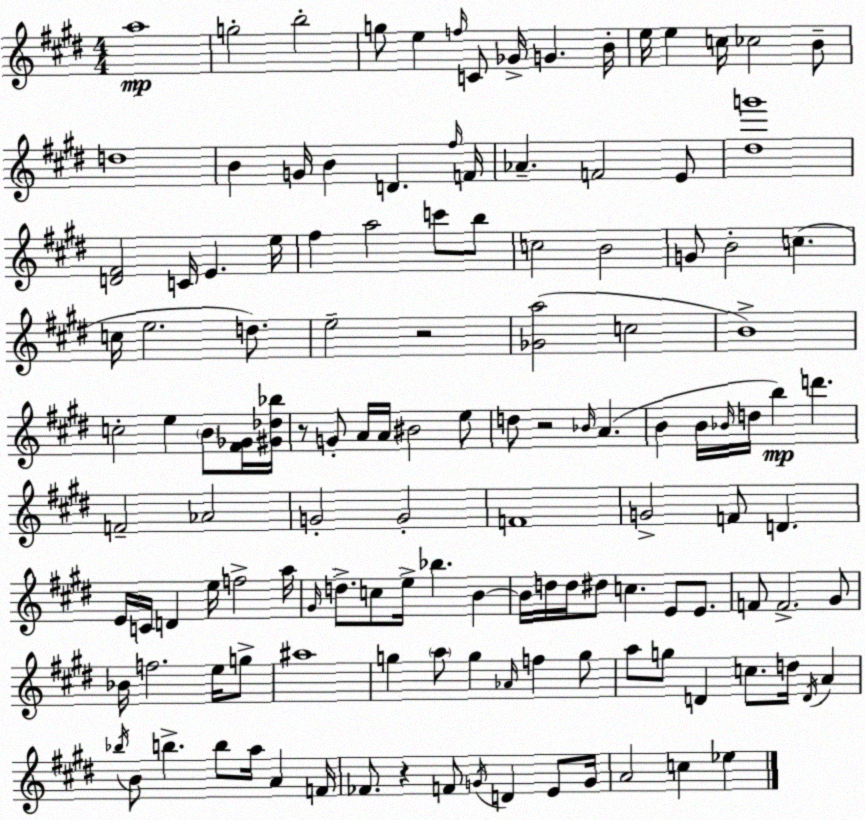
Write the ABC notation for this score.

X:1
T:
M:4/4
L:1/8
K:E
!mp!a8 | .=g4 .b4 | =g e2 {=f/2} =C !accent!_G/2 =G3 .B/2 | e/2 e2 =c/2 _c4 !tenuto!B |
=d8 | B2 =G/2 B2 =D3 {f/2} =F/2 | !tenuto!_A3 =F4 E | [d=g']8 |
[=DF]4 =C/2 E3 e/2 | f2 a4 =c' b | =c4 B4 | =G .B4 (=c3 |
=c/2 e6 =d3/2) | !tenuto!e4 z4 | ([_Ga]4 =c4 | !accent!B8) |
.=c4 e2 B [F_G]/2 [^G_d_b]/2 | z .=G A/2 A/2 ^B4 e | =d z4 {_B/2} (A3 | B2 B/2 {_B/2} =d/2 !mp!=b2) =d'3 |
!tenuto!=F4 _A4 | .=G4 .=G4 | =F8 | !accent!=G4 =F =D3 |
E/2 =C/2 =D2 e/2 !accent!=f4 a/2 | {G/2} !accent!=d3/2 =c !accent!e/2 _b3 =B2- | B/2 =d/2 =d/2 ^d =c3 E E3/2 | =F !accent!=F6 G |
_B/2 =f6 e/2 !accent!=g | ^a8 | =g2 a =g2 {_A/2} =f2 =g | a =g =D2 =c3/2 =d/2 {/=D/2} A2 |
{/_b/2} =B !accent!=b3 =b a/2 A2 =F/2 | _F3/2 z2 =F {/=G/2} =D2 E =G/2 | A4 =c2 _e2 |]